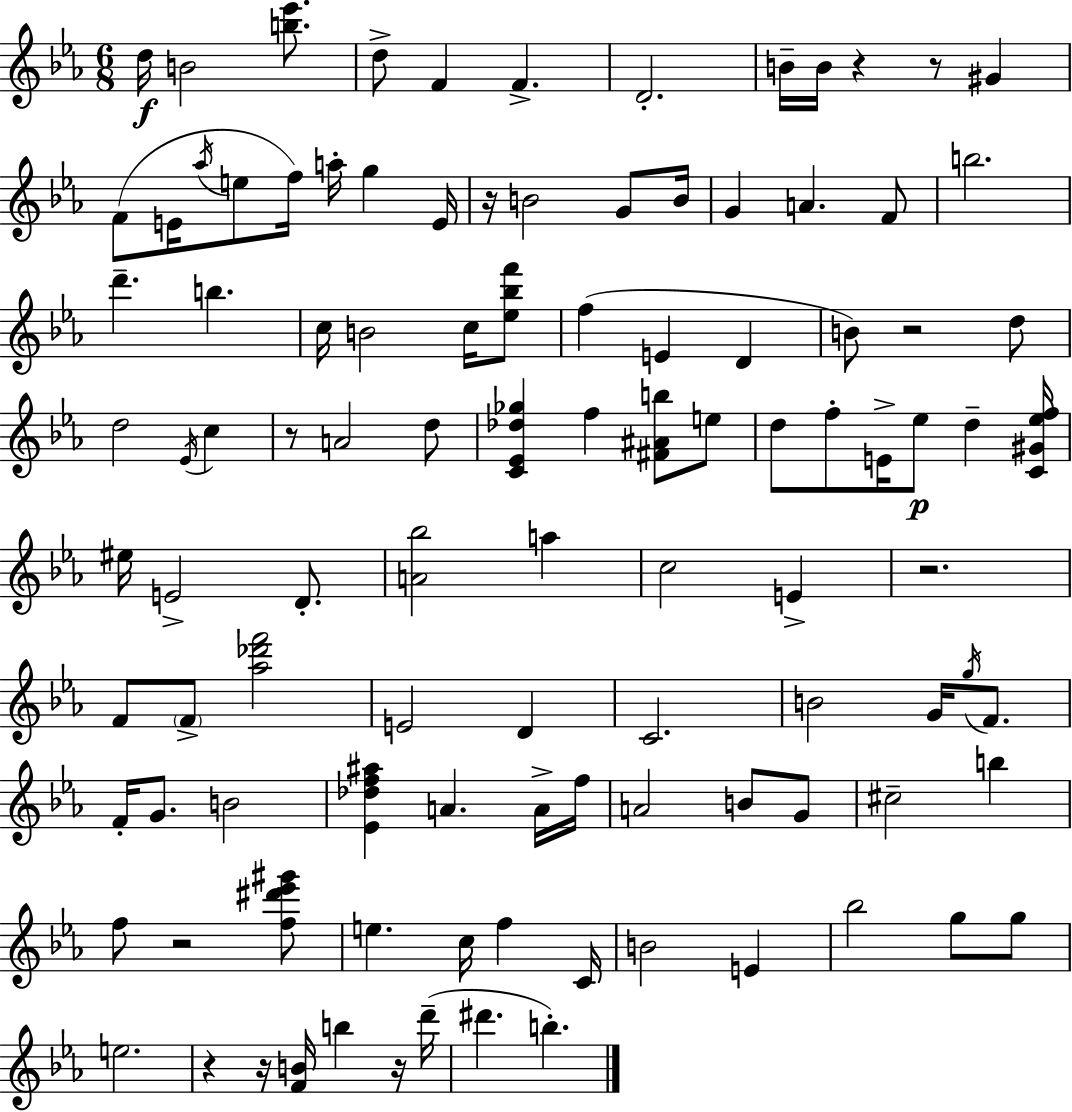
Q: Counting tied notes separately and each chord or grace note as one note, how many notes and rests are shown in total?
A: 107